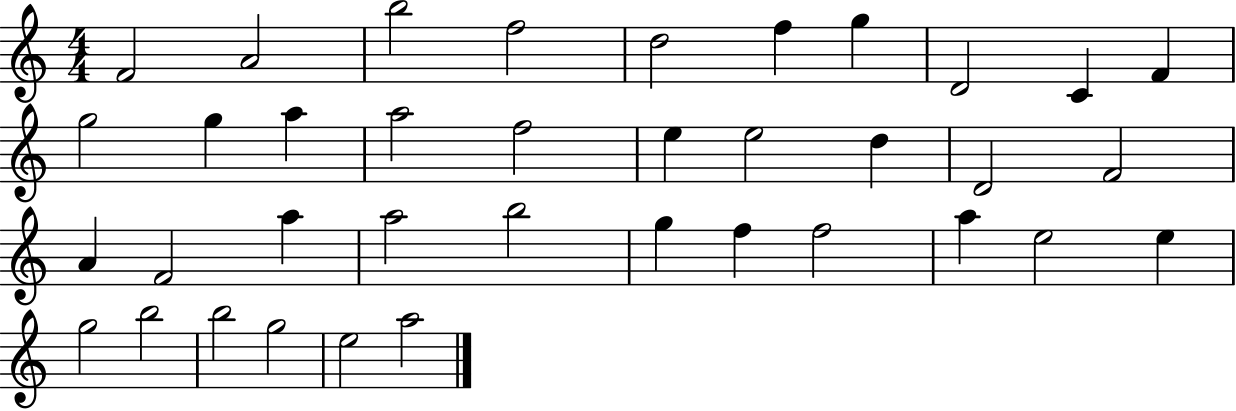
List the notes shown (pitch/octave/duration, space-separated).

F4/h A4/h B5/h F5/h D5/h F5/q G5/q D4/h C4/q F4/q G5/h G5/q A5/q A5/h F5/h E5/q E5/h D5/q D4/h F4/h A4/q F4/h A5/q A5/h B5/h G5/q F5/q F5/h A5/q E5/h E5/q G5/h B5/h B5/h G5/h E5/h A5/h